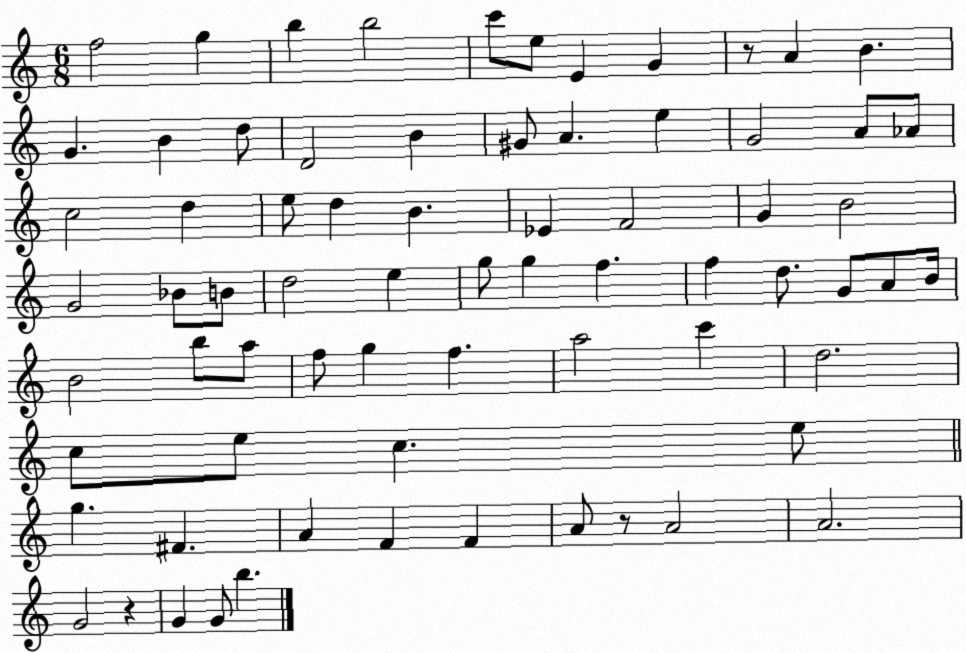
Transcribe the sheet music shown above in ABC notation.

X:1
T:
M:6/8
L:1/8
K:C
f4 g2 | b2 b4 | c' e E2 G2 | z A2 B3 |
G3 B2 d | D4 B2 | ^G A3 e2 | G4 A _A |
c4 d2 | e d2 B3 | _E2 F4 | G2 B4 |
G4 _B =B | d4 e2 | g g2 f3 | f2 d3/2 G A B/2 |
B4 b a | f g2 f3 | a4 c'2 | d6 |
c e c3 e ||
K:C
g3 ^F3 | A2 F2 F2 | A z A4 | A6 |
G4 z2 | G2 G b3 |]